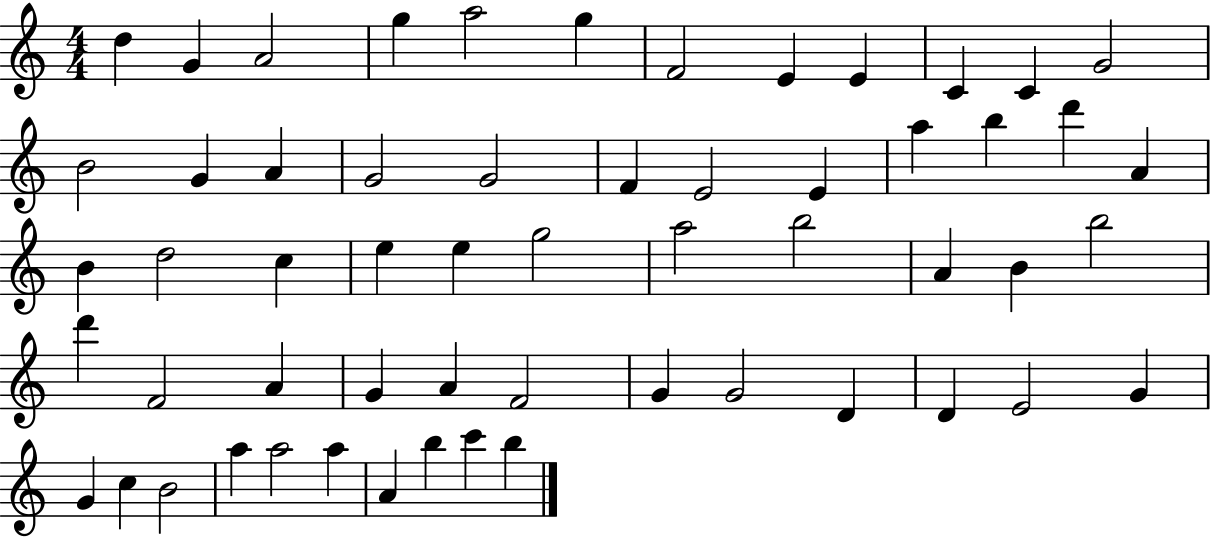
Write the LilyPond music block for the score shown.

{
  \clef treble
  \numericTimeSignature
  \time 4/4
  \key c \major
  d''4 g'4 a'2 | g''4 a''2 g''4 | f'2 e'4 e'4 | c'4 c'4 g'2 | \break b'2 g'4 a'4 | g'2 g'2 | f'4 e'2 e'4 | a''4 b''4 d'''4 a'4 | \break b'4 d''2 c''4 | e''4 e''4 g''2 | a''2 b''2 | a'4 b'4 b''2 | \break d'''4 f'2 a'4 | g'4 a'4 f'2 | g'4 g'2 d'4 | d'4 e'2 g'4 | \break g'4 c''4 b'2 | a''4 a''2 a''4 | a'4 b''4 c'''4 b''4 | \bar "|."
}